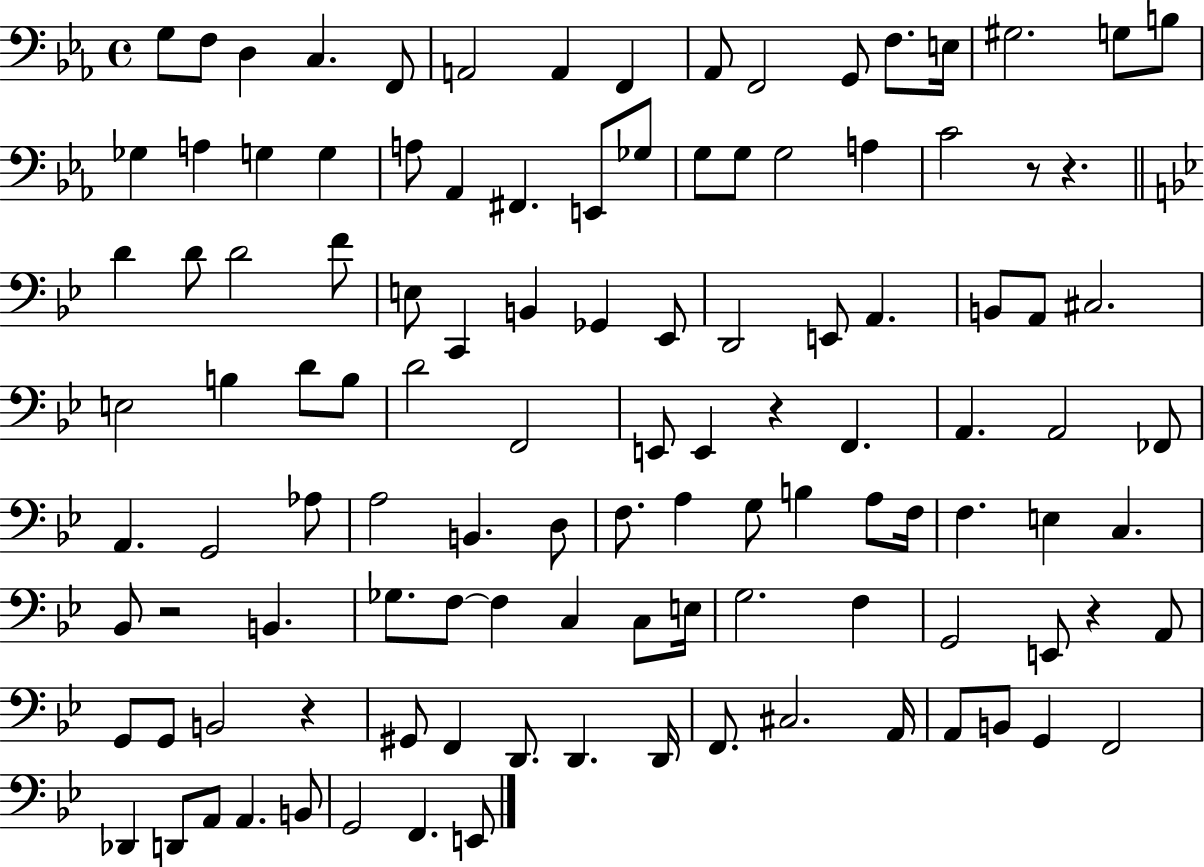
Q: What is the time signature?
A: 4/4